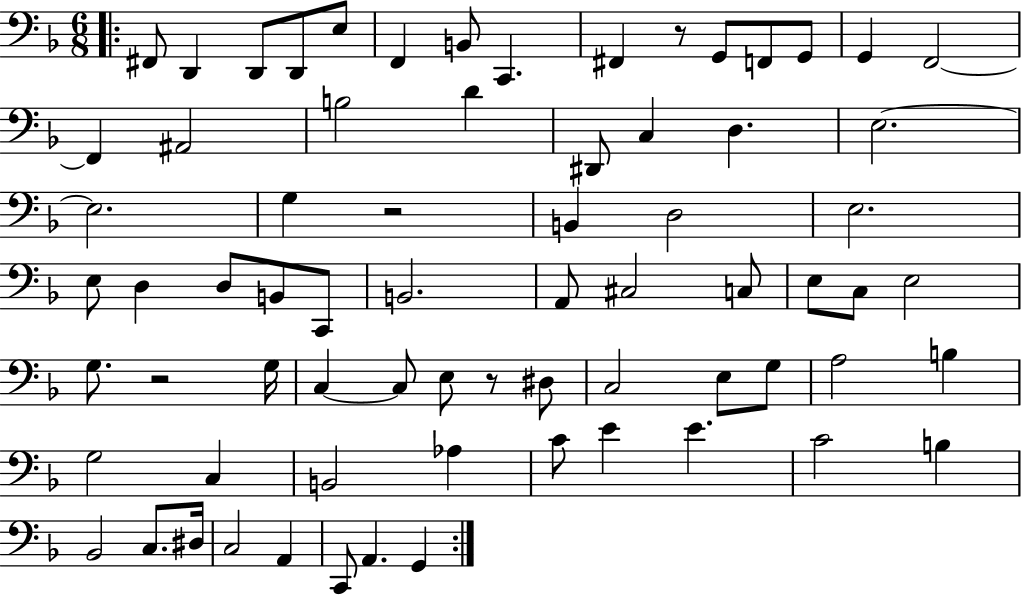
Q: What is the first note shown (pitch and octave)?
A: F#2